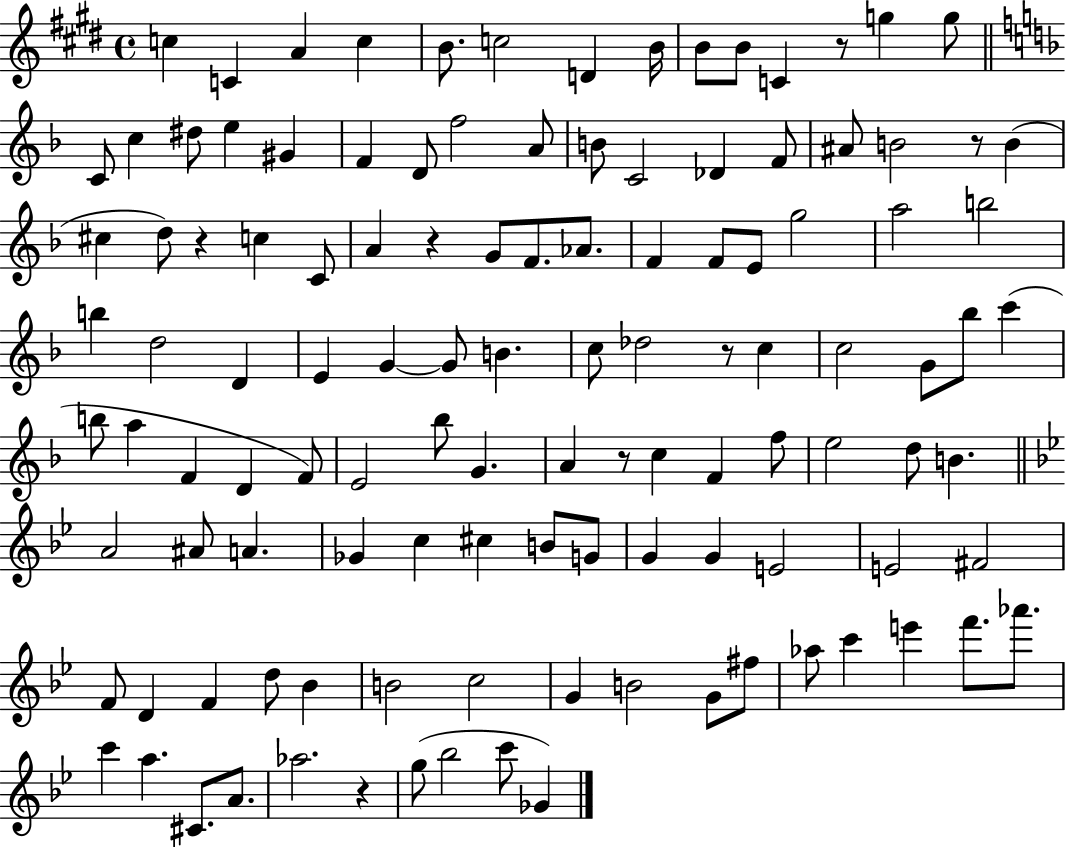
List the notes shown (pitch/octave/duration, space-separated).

C5/q C4/q A4/q C5/q B4/e. C5/h D4/q B4/s B4/e B4/e C4/q R/e G5/q G5/e C4/e C5/q D#5/e E5/q G#4/q F4/q D4/e F5/h A4/e B4/e C4/h Db4/q F4/e A#4/e B4/h R/e B4/q C#5/q D5/e R/q C5/q C4/e A4/q R/q G4/e F4/e. Ab4/e. F4/q F4/e E4/e G5/h A5/h B5/h B5/q D5/h D4/q E4/q G4/q G4/e B4/q. C5/e Db5/h R/e C5/q C5/h G4/e Bb5/e C6/q B5/e A5/q F4/q D4/q F4/e E4/h Bb5/e G4/q. A4/q R/e C5/q F4/q F5/e E5/h D5/e B4/q. A4/h A#4/e A4/q. Gb4/q C5/q C#5/q B4/e G4/e G4/q G4/q E4/h E4/h F#4/h F4/e D4/q F4/q D5/e Bb4/q B4/h C5/h G4/q B4/h G4/e F#5/e Ab5/e C6/q E6/q F6/e. Ab6/e. C6/q A5/q. C#4/e. A4/e. Ab5/h. R/q G5/e Bb5/h C6/e Gb4/q